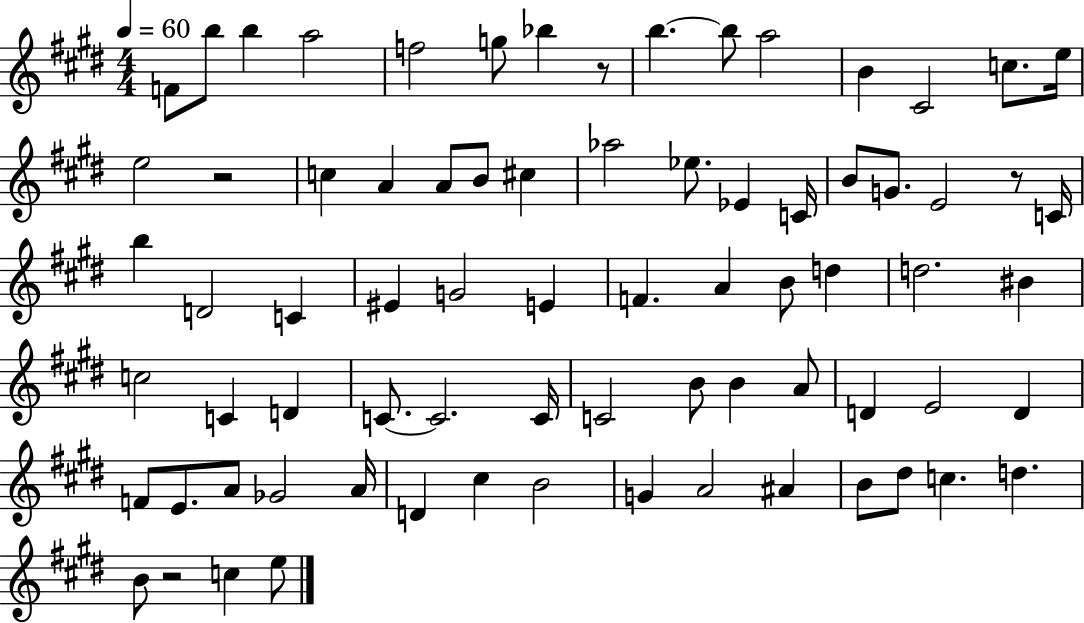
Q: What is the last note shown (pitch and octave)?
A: E5